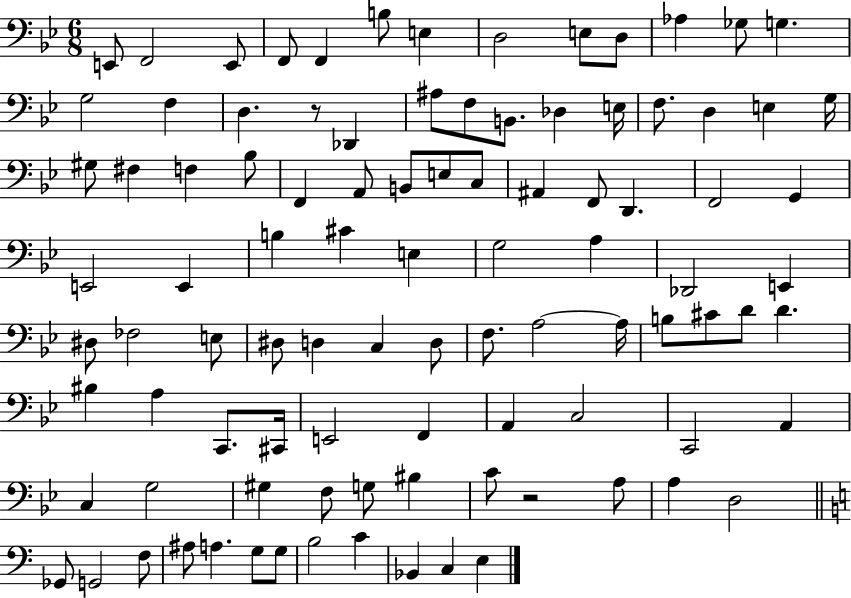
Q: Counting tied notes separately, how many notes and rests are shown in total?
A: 97